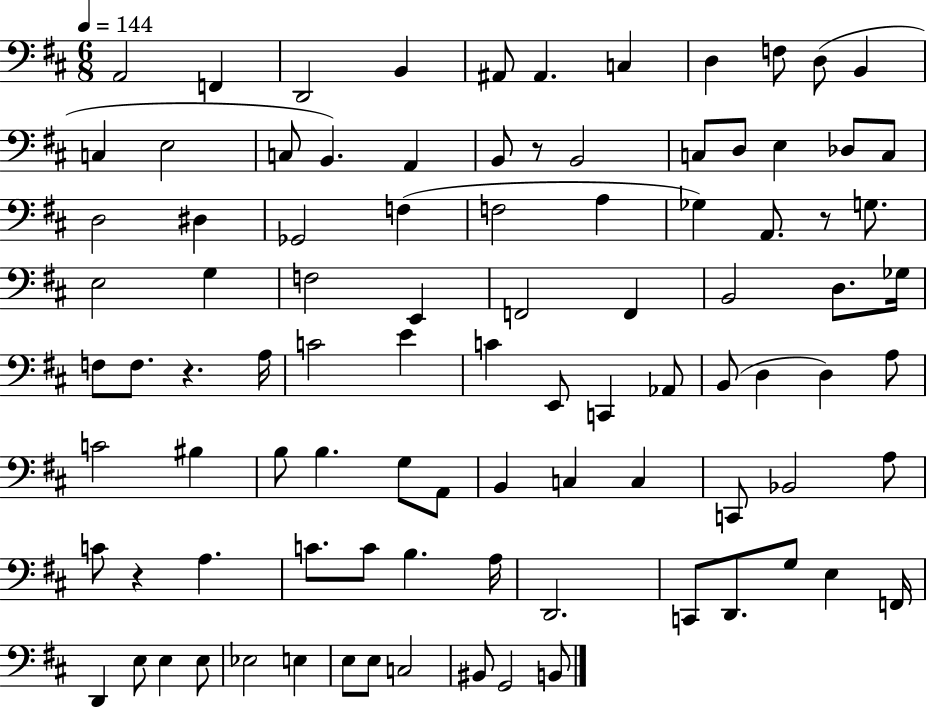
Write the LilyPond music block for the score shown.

{
  \clef bass
  \numericTimeSignature
  \time 6/8
  \key d \major
  \tempo 4 = 144
  a,2 f,4 | d,2 b,4 | ais,8 ais,4. c4 | d4 f8 d8( b,4 | \break c4 e2 | c8 b,4.) a,4 | b,8 r8 b,2 | c8 d8 e4 des8 c8 | \break d2 dis4 | ges,2 f4( | f2 a4 | ges4) a,8. r8 g8. | \break e2 g4 | f2 e,4 | f,2 f,4 | b,2 d8. ges16 | \break f8 f8. r4. a16 | c'2 e'4 | c'4 e,8 c,4 aes,8 | b,8( d4 d4) a8 | \break c'2 bis4 | b8 b4. g8 a,8 | b,4 c4 c4 | c,8 bes,2 a8 | \break c'8 r4 a4. | c'8. c'8 b4. a16 | d,2. | c,8 d,8. g8 e4 f,16 | \break d,4 e8 e4 e8 | ees2 e4 | e8 e8 c2 | bis,8 g,2 b,8 | \break \bar "|."
}